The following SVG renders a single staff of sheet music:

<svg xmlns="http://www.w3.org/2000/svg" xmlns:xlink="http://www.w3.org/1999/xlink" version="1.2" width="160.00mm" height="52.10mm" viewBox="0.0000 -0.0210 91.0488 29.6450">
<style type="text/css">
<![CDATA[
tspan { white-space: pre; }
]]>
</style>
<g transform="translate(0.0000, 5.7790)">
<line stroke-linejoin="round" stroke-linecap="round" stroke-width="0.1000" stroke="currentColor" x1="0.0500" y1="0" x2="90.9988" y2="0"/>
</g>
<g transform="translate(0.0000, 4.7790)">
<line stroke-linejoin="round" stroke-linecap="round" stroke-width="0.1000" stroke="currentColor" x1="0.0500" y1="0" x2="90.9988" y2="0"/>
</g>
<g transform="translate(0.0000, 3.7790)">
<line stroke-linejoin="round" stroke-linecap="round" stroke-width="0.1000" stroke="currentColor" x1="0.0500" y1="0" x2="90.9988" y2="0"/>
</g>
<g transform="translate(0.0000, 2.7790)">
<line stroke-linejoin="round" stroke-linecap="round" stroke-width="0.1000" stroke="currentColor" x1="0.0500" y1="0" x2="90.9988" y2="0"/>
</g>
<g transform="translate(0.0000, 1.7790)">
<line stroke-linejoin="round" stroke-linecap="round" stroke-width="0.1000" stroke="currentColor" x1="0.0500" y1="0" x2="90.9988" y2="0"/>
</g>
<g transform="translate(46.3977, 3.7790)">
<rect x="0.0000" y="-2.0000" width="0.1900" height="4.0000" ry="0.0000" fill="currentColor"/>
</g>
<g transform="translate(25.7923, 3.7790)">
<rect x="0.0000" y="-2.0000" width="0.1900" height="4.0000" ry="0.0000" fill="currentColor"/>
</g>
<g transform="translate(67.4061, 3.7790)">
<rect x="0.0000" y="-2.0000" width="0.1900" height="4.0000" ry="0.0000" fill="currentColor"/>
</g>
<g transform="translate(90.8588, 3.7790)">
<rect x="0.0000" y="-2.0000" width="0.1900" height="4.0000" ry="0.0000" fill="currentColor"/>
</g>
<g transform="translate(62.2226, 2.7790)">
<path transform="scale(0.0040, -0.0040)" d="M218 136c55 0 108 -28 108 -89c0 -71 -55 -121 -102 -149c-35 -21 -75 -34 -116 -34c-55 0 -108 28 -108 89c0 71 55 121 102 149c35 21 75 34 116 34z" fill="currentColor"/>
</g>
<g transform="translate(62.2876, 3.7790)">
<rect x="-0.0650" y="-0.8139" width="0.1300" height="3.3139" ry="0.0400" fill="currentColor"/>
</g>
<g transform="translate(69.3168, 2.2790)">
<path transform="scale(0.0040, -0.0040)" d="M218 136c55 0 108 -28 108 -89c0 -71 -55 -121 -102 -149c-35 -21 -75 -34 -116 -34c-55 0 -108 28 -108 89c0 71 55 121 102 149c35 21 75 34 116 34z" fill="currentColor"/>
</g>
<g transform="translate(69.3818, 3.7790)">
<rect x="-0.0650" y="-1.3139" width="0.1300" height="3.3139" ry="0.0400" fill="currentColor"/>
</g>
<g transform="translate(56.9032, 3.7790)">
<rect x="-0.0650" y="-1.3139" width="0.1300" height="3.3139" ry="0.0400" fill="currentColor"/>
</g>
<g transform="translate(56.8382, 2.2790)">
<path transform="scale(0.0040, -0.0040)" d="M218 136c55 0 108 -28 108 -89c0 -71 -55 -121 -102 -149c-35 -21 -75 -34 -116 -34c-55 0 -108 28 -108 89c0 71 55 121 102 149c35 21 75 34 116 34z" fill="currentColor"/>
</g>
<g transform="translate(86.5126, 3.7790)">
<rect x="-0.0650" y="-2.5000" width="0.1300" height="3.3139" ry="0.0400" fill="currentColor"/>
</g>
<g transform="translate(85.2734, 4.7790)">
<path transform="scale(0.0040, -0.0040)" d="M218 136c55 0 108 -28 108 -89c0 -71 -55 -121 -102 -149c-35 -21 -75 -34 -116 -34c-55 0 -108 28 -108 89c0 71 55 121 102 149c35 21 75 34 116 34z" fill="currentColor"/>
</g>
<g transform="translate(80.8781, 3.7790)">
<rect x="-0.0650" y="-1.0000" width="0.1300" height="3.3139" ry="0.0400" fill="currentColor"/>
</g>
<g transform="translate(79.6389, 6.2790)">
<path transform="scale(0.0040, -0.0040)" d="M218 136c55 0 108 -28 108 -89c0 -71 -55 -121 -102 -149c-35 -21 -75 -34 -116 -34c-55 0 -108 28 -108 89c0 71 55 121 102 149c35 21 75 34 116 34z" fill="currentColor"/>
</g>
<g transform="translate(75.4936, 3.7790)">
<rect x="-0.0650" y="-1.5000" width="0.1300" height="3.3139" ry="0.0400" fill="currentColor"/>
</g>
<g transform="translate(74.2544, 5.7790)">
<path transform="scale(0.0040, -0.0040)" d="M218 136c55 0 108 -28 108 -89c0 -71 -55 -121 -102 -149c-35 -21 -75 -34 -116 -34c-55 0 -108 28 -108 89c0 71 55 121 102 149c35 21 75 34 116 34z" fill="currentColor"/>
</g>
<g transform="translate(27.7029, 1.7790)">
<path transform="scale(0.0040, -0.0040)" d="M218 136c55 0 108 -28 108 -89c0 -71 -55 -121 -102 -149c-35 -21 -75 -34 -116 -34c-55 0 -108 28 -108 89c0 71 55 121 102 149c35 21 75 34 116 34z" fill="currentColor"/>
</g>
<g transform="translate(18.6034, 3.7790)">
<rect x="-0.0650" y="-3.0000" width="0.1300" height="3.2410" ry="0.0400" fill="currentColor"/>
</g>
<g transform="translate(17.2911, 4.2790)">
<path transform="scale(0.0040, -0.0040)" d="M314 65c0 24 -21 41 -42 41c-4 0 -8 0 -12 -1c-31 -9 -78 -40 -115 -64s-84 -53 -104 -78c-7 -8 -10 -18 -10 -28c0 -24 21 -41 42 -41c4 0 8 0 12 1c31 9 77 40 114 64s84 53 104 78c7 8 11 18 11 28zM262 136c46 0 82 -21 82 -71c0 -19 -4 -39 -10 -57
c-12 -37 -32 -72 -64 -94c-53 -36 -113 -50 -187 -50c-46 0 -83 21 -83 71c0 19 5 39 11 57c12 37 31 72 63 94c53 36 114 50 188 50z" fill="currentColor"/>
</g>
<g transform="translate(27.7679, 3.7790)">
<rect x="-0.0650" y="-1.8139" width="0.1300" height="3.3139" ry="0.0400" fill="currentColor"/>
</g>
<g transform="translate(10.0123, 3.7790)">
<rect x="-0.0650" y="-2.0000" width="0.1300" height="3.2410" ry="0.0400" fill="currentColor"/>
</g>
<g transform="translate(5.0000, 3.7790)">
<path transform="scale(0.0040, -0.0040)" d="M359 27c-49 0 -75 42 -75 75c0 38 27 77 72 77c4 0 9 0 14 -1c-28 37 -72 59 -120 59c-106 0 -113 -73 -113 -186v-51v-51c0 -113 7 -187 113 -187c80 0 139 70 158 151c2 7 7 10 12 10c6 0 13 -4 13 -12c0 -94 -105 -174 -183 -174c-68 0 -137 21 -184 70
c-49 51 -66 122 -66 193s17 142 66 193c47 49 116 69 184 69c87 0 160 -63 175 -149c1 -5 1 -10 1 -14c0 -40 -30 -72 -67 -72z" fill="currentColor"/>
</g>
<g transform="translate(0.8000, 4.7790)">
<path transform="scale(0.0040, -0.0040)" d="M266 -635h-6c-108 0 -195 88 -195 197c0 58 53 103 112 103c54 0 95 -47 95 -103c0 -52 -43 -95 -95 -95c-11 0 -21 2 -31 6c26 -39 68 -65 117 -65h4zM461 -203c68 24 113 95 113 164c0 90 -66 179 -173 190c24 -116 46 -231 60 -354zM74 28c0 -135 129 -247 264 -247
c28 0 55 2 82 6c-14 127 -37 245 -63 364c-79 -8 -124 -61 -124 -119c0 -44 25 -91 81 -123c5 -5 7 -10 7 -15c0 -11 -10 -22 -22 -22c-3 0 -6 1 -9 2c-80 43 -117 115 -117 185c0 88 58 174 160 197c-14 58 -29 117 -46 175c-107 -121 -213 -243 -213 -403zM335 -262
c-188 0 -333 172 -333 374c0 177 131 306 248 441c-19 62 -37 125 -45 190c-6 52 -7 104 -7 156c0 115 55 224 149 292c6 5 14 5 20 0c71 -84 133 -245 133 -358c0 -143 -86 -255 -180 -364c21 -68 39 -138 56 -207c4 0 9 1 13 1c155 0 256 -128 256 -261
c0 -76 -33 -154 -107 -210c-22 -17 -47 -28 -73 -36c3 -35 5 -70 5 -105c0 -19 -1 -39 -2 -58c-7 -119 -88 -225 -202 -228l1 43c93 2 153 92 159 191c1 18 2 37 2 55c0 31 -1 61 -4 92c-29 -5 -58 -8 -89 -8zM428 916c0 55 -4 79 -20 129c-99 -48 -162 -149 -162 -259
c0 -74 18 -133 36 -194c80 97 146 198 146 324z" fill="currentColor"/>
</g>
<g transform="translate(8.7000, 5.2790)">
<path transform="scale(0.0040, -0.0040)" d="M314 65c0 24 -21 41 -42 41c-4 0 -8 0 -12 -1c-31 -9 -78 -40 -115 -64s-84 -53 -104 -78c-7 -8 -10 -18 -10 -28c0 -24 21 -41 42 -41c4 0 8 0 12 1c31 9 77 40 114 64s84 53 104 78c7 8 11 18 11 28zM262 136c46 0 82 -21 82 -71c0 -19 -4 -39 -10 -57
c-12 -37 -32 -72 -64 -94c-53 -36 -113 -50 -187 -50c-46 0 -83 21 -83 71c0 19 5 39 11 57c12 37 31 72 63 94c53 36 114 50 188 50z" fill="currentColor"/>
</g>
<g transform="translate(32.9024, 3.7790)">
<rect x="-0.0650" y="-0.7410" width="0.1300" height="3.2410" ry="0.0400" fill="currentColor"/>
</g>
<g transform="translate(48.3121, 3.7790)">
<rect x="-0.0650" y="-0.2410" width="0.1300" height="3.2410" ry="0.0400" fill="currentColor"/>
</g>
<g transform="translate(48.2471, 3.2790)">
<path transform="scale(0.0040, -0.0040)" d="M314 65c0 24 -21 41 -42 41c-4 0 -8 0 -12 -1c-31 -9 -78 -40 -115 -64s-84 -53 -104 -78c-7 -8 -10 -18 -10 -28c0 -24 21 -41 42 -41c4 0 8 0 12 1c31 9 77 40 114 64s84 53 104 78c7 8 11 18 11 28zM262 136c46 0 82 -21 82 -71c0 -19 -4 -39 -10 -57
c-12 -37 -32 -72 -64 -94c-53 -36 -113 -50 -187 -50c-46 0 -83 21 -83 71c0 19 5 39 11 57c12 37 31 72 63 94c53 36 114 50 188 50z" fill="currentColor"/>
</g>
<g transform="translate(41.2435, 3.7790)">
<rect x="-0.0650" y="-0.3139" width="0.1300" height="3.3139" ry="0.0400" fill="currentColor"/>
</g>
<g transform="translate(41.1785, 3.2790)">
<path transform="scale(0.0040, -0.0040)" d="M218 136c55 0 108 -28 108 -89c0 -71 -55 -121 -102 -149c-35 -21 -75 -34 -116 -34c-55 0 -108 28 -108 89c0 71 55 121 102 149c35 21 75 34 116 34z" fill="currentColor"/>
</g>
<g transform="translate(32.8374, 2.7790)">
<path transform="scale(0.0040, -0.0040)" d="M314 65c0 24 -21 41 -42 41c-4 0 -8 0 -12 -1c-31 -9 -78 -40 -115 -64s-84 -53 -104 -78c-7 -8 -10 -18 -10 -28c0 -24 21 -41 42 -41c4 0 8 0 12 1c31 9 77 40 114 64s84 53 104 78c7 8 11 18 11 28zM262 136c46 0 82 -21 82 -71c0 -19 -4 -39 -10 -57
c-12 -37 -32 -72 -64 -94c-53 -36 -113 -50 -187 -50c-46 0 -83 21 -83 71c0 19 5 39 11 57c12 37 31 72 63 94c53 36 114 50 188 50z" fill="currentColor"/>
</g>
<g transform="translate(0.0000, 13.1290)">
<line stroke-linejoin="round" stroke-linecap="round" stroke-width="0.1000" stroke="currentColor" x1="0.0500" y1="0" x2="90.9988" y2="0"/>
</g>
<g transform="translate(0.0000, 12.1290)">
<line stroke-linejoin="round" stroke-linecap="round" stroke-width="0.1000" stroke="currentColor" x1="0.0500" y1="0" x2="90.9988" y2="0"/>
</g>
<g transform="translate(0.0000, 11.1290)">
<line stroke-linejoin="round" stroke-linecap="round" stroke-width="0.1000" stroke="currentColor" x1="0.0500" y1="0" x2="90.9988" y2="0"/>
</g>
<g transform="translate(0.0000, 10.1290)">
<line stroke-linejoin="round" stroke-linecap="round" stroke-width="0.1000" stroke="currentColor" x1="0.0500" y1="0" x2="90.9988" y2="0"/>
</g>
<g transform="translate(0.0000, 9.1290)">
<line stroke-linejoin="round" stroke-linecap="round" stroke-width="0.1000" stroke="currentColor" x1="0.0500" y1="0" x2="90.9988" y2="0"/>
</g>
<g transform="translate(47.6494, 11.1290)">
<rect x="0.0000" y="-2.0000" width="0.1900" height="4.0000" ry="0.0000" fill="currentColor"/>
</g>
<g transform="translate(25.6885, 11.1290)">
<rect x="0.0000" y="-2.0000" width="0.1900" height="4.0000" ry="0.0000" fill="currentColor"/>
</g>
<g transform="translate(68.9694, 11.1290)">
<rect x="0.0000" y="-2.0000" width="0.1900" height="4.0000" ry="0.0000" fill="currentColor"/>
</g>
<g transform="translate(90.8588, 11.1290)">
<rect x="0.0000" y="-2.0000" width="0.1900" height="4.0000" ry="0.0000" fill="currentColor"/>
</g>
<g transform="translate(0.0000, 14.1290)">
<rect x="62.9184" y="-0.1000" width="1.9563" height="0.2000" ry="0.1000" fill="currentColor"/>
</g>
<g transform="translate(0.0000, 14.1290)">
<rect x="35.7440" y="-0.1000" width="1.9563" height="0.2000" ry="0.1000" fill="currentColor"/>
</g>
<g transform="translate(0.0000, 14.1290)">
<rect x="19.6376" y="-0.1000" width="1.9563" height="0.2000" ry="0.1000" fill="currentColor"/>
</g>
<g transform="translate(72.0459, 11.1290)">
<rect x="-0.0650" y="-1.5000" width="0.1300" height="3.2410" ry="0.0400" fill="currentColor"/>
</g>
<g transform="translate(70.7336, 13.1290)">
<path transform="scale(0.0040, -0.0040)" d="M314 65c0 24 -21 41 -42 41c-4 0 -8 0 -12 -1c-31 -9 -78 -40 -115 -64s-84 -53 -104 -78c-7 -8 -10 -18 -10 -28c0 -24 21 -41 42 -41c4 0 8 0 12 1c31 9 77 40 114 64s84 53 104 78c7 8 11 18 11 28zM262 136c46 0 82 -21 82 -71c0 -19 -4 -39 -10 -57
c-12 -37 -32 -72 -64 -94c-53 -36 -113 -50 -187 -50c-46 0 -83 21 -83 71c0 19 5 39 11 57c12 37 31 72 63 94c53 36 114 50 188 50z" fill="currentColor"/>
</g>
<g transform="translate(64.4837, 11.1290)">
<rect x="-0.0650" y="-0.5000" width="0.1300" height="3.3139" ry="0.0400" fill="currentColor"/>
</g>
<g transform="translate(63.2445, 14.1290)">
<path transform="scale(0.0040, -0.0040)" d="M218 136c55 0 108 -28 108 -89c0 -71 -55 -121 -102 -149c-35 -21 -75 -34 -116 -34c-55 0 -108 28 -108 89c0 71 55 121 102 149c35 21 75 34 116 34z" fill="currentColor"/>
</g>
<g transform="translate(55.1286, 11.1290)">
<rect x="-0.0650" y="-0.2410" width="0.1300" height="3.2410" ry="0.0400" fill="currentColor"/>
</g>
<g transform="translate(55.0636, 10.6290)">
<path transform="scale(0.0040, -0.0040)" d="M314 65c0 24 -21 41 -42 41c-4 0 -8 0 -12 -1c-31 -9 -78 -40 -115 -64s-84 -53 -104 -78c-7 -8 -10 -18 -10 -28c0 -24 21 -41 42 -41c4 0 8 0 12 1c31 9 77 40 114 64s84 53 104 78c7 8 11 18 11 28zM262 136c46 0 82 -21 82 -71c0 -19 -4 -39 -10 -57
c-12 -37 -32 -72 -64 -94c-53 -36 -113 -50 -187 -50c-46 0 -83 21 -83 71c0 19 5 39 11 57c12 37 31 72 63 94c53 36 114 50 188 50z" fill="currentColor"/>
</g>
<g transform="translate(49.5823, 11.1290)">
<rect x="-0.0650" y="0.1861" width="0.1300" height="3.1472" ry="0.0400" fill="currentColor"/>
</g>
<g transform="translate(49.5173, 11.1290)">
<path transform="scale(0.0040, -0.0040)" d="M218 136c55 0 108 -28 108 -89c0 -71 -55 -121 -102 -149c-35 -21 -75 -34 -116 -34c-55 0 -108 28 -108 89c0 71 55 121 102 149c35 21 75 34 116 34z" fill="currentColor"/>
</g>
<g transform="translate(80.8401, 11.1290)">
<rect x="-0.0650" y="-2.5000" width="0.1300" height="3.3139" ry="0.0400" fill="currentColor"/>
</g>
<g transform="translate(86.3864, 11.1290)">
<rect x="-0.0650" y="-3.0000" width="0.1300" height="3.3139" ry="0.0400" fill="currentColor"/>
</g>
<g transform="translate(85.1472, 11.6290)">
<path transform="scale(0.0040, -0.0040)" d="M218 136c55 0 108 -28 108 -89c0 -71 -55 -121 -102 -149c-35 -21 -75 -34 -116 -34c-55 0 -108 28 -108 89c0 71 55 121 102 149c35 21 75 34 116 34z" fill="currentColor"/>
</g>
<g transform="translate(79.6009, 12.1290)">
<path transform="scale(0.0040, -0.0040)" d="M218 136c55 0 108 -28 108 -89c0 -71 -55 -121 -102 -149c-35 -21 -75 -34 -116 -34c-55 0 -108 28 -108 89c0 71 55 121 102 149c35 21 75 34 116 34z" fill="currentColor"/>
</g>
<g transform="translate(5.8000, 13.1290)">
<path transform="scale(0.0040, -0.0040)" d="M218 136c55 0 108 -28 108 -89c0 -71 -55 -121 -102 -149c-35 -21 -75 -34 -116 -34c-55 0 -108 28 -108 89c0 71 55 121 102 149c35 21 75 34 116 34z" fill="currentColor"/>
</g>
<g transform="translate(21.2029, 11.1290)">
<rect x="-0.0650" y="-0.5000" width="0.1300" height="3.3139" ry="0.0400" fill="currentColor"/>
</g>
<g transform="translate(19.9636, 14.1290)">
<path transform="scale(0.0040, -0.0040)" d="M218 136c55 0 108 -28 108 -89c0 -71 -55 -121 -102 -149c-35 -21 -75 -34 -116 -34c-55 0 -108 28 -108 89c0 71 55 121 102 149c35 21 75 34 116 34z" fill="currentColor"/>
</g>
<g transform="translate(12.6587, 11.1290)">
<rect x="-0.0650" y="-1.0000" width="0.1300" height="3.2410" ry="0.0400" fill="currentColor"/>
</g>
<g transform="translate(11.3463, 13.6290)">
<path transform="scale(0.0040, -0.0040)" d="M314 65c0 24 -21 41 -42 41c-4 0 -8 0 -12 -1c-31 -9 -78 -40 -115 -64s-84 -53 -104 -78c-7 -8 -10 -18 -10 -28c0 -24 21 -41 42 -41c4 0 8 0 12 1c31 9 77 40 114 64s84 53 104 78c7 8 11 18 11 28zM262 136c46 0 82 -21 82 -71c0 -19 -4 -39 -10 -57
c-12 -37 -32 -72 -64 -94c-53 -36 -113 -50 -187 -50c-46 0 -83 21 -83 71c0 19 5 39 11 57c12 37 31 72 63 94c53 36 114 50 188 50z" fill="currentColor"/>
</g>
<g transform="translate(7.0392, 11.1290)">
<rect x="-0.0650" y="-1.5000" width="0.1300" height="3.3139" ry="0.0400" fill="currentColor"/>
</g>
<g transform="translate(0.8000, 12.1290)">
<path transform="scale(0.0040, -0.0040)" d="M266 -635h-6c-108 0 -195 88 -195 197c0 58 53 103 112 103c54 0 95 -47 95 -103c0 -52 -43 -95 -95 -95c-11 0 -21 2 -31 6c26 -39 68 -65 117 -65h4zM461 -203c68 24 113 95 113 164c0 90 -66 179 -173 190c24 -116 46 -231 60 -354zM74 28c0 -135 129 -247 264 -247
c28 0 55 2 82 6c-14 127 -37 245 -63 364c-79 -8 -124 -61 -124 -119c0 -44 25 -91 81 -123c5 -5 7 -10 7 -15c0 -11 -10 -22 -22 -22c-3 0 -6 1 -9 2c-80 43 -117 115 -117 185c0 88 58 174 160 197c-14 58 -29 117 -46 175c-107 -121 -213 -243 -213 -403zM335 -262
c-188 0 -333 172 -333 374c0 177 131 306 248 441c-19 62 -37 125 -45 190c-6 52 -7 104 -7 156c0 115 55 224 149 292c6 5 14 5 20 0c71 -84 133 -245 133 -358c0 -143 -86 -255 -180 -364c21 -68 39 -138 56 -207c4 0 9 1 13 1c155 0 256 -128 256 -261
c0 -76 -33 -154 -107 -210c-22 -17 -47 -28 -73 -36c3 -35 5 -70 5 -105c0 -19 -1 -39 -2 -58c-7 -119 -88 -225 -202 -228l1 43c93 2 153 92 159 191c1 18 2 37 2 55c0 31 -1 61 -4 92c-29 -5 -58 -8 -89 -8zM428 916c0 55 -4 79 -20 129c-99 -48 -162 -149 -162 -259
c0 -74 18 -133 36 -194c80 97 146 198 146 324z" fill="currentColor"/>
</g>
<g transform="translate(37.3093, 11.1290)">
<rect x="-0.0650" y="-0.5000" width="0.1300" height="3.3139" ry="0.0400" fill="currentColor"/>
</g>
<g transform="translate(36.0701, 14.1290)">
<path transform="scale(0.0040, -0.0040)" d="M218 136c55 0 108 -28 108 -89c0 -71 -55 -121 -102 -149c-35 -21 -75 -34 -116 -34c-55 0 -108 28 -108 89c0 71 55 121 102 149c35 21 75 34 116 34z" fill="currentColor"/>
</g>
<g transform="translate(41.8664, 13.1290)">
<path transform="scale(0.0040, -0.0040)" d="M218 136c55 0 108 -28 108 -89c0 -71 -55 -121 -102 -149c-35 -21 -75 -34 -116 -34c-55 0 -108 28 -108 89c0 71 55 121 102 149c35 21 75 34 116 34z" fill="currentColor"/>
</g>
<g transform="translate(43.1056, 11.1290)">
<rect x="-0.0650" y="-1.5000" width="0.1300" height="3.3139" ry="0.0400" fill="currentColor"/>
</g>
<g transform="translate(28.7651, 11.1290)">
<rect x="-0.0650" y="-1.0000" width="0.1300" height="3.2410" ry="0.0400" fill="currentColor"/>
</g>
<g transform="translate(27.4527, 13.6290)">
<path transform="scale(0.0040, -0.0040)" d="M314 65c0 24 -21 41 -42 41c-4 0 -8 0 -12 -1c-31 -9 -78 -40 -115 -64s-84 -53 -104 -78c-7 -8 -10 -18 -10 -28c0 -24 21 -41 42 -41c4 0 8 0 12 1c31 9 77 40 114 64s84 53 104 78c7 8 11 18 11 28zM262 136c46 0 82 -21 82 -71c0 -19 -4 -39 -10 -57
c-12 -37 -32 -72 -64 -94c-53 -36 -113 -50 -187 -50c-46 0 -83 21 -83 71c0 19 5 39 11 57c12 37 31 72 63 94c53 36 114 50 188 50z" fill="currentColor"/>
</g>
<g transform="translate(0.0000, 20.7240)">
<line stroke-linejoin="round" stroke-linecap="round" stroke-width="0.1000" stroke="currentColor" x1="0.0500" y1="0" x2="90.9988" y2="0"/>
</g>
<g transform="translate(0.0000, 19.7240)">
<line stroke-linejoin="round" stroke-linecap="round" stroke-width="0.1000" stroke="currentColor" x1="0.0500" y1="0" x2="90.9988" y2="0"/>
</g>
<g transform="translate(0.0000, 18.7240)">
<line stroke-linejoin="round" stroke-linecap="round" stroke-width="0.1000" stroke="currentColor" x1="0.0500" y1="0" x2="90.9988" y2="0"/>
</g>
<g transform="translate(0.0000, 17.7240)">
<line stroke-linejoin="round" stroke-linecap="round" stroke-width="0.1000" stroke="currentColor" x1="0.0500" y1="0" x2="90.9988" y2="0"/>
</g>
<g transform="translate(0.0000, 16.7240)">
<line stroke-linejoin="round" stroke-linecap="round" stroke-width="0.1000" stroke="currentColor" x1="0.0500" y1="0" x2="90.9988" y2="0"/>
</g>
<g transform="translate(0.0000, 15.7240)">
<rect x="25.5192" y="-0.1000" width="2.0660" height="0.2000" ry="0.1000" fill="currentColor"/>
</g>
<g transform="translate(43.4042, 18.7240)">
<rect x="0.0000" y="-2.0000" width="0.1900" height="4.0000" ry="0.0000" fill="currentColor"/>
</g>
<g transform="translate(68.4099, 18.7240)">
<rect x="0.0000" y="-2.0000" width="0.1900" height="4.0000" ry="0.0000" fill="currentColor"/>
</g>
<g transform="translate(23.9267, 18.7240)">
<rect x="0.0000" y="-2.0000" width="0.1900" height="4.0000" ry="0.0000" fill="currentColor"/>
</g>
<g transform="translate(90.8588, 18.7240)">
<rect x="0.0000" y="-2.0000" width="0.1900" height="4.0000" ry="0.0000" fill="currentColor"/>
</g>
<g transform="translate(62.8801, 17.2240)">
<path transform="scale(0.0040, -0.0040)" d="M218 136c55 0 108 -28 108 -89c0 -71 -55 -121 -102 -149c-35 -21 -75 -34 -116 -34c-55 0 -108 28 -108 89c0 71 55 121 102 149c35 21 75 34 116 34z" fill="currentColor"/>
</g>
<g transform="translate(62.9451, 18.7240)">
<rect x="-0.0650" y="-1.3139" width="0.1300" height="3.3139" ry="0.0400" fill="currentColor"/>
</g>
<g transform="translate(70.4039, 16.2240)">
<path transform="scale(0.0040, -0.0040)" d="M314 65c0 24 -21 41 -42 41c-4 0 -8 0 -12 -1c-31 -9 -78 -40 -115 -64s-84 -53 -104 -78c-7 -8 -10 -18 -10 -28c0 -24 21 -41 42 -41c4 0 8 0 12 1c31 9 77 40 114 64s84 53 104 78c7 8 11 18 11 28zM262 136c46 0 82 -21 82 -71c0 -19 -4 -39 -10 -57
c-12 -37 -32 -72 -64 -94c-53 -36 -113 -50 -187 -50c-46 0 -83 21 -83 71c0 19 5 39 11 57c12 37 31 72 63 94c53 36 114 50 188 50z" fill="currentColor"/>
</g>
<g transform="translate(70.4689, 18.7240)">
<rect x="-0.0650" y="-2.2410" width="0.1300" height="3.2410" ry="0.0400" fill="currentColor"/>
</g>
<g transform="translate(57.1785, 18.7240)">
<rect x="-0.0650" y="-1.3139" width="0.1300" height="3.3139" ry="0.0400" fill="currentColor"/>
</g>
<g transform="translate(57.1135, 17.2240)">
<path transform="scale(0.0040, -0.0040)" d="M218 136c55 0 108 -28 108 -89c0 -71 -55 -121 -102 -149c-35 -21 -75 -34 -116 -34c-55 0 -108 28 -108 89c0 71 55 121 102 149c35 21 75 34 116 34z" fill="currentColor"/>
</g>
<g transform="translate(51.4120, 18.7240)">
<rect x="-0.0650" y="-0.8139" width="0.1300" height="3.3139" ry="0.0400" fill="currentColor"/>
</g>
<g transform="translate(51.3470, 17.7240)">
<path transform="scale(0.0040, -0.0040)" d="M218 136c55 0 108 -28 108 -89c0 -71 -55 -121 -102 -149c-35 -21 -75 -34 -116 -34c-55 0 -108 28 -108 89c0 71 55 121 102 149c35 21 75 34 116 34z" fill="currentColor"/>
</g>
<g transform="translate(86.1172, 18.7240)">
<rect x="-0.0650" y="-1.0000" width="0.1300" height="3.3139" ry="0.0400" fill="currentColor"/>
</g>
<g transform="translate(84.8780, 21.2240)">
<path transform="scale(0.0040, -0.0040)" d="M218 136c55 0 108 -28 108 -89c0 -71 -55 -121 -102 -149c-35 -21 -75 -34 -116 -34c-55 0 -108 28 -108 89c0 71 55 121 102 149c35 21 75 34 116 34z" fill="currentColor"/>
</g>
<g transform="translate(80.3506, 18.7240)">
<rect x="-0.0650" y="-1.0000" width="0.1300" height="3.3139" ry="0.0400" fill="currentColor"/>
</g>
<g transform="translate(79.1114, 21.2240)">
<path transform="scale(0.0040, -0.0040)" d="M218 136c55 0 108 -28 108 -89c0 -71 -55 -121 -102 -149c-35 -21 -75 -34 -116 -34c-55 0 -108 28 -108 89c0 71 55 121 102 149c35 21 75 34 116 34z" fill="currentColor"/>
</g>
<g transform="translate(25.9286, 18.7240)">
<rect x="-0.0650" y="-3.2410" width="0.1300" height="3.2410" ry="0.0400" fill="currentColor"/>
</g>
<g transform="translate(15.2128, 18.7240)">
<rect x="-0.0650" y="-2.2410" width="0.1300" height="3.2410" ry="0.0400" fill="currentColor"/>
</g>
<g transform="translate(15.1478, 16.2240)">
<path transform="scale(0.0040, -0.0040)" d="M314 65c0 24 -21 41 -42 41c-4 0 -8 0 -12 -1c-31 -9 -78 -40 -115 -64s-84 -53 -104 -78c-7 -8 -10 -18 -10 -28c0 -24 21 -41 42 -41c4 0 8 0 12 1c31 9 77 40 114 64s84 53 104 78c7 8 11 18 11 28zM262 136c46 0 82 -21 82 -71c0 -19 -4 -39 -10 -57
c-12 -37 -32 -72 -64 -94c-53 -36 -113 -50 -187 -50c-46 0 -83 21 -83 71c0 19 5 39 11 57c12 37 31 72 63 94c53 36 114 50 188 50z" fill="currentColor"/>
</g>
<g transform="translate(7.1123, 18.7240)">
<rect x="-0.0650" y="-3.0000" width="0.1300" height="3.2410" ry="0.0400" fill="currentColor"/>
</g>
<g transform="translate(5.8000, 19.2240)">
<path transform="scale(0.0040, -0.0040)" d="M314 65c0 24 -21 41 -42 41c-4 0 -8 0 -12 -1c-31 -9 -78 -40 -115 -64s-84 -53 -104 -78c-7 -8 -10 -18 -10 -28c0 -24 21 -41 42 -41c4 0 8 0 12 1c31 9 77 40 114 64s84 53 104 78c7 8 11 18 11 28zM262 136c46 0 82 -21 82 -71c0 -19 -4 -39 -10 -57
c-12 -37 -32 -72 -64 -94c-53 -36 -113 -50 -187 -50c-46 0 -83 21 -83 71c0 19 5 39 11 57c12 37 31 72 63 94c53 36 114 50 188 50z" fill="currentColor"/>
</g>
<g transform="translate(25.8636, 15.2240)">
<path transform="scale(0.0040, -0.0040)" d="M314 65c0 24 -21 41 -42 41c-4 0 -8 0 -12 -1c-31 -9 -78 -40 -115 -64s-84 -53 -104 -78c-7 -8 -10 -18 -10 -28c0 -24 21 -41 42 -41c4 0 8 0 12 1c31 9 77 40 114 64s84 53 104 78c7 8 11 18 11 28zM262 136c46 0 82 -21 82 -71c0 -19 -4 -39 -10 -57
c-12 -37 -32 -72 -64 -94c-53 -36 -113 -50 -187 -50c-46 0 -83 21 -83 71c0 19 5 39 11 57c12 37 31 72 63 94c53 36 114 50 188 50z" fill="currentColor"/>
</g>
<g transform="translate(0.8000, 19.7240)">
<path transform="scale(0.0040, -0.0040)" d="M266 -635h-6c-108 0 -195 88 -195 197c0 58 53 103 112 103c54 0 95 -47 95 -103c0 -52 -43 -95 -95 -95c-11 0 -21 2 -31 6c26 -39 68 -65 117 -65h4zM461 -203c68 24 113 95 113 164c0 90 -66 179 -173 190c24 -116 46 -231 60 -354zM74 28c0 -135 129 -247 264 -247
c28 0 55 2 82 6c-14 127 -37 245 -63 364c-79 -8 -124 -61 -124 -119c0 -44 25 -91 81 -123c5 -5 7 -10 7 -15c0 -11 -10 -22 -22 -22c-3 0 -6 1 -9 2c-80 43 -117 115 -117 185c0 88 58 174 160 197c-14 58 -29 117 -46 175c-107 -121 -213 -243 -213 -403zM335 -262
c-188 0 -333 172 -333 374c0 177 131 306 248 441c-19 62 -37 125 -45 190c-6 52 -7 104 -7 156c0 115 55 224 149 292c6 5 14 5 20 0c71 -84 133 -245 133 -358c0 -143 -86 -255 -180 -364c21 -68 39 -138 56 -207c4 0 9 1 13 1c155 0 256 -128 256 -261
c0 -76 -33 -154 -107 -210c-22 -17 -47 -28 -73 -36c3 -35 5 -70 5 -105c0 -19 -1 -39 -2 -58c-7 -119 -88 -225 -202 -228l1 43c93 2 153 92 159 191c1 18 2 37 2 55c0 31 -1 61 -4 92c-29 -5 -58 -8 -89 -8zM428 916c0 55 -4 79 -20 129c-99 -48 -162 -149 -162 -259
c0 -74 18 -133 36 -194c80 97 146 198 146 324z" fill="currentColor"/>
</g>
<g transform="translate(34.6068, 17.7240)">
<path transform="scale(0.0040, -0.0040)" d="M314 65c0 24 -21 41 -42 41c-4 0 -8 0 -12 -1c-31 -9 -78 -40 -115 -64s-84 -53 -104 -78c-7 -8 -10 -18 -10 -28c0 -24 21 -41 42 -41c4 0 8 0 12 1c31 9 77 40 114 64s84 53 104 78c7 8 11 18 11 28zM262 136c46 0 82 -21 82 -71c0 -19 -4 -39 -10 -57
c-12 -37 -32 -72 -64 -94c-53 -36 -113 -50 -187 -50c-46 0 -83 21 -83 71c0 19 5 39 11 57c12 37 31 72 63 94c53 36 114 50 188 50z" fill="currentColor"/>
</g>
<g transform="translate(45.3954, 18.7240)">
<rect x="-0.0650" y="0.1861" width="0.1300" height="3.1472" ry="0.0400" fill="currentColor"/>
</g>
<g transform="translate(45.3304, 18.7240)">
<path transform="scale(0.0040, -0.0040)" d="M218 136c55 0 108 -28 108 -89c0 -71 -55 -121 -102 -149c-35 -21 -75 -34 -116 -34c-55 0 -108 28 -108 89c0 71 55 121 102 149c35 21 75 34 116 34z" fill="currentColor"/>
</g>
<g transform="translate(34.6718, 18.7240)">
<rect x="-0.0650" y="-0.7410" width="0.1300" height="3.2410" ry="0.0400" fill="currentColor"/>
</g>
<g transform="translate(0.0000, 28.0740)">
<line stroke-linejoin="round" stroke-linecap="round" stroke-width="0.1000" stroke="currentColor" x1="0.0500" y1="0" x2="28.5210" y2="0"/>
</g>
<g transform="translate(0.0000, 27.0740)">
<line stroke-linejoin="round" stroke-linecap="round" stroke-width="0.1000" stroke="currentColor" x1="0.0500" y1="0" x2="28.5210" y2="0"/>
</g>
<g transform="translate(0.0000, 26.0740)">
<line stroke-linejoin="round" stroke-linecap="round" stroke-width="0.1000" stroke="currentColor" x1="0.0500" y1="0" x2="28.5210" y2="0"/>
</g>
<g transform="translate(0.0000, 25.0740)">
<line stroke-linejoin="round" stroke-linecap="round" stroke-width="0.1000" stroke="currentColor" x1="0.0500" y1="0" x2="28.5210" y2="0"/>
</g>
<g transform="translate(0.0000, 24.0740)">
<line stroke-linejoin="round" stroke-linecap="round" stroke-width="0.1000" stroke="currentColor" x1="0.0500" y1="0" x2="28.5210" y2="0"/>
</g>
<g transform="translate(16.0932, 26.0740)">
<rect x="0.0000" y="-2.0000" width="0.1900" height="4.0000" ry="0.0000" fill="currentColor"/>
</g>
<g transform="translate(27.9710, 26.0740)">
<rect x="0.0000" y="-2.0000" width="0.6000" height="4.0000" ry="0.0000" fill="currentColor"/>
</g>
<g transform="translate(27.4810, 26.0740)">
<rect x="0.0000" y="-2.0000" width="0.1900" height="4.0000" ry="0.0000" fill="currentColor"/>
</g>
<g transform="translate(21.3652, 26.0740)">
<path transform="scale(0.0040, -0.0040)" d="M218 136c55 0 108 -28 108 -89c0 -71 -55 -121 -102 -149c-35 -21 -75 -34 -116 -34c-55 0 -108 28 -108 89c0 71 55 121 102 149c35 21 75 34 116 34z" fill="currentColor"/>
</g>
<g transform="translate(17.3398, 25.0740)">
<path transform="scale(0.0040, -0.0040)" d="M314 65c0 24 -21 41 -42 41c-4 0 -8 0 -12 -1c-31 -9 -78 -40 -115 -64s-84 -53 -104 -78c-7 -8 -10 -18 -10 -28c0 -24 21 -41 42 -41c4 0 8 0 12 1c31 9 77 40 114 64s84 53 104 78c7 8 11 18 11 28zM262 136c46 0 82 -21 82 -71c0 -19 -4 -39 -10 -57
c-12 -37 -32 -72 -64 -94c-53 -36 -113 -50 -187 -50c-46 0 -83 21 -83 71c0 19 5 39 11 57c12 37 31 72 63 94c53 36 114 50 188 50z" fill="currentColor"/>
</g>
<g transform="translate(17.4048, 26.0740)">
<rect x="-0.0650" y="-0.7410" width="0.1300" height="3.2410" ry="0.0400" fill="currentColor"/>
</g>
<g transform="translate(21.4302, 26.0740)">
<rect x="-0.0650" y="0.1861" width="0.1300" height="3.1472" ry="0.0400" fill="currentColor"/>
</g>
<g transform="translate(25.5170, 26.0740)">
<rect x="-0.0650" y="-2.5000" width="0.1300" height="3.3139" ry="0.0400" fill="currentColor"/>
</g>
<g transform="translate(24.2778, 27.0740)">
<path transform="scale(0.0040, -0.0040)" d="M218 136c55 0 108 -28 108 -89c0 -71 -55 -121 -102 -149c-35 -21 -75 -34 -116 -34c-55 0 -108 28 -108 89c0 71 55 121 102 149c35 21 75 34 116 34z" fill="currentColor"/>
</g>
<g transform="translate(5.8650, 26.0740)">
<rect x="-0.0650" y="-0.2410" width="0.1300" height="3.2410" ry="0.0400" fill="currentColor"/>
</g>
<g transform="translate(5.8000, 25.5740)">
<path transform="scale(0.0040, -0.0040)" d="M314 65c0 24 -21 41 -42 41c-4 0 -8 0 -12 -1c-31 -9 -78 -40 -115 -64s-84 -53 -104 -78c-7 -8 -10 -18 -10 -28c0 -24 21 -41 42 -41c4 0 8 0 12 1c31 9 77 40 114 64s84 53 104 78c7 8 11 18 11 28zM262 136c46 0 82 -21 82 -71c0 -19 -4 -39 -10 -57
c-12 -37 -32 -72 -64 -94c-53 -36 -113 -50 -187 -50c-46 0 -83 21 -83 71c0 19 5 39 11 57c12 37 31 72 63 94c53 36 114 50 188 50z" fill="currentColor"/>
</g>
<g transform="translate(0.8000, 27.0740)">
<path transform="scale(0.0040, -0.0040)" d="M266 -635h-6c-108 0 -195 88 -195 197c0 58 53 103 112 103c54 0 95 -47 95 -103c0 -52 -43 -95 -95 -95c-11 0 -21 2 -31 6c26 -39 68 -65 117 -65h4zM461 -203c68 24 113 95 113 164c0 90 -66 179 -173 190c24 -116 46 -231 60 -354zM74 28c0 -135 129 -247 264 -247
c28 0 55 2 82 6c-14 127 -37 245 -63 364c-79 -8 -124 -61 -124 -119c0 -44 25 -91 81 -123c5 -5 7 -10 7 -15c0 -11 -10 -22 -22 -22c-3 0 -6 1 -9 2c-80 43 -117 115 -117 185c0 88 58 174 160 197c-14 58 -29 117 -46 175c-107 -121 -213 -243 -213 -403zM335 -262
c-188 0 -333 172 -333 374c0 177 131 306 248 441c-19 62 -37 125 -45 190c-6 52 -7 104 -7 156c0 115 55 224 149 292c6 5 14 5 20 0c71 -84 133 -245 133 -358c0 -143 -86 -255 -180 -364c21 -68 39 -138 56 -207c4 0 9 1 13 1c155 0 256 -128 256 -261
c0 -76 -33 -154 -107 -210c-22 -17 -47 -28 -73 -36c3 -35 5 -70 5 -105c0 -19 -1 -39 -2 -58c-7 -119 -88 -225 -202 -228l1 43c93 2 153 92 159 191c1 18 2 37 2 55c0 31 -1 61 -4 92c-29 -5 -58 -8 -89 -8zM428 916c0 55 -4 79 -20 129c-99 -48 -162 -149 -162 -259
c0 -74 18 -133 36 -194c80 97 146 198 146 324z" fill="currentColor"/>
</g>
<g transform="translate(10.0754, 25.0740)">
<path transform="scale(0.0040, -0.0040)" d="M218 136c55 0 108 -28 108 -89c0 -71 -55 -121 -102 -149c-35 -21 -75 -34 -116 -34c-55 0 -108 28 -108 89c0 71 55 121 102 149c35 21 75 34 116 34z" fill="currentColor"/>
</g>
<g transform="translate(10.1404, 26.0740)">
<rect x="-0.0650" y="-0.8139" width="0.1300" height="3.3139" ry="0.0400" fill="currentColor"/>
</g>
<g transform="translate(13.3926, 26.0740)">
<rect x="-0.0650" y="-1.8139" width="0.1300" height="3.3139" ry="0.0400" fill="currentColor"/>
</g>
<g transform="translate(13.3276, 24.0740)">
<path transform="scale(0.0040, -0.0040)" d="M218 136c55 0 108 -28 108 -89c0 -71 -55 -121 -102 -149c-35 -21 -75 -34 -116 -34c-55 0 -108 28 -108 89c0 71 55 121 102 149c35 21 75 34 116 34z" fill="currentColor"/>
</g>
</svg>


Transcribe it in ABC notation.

X:1
T:
M:C
L:1/8
K:C
F4 A4 | f2 d4 c2 | c4 e2 d2 | e2 E2 D2 G2 |
E2 D4 C2 | D4 C2 E2 | B2 c4 C2 | E4 G2 A2 |
A4 g4 | b4 d4 | B2 d2 e2 e2 | g4 D2 D2 |
c4 d2 f2 | d4 B2 G2 |]